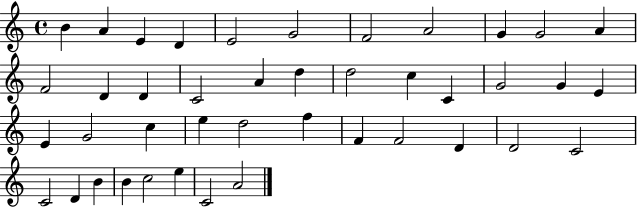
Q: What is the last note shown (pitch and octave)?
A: A4